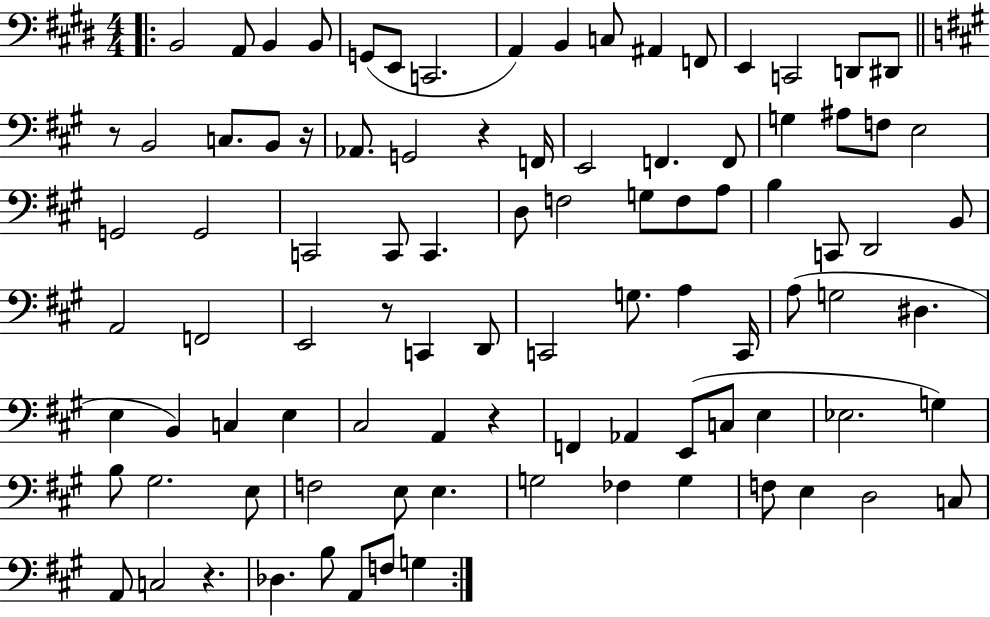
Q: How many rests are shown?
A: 6